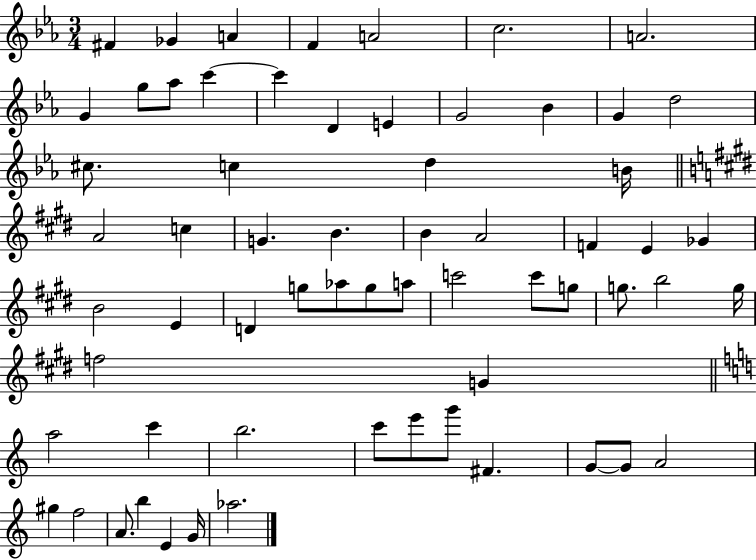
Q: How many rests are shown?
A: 0